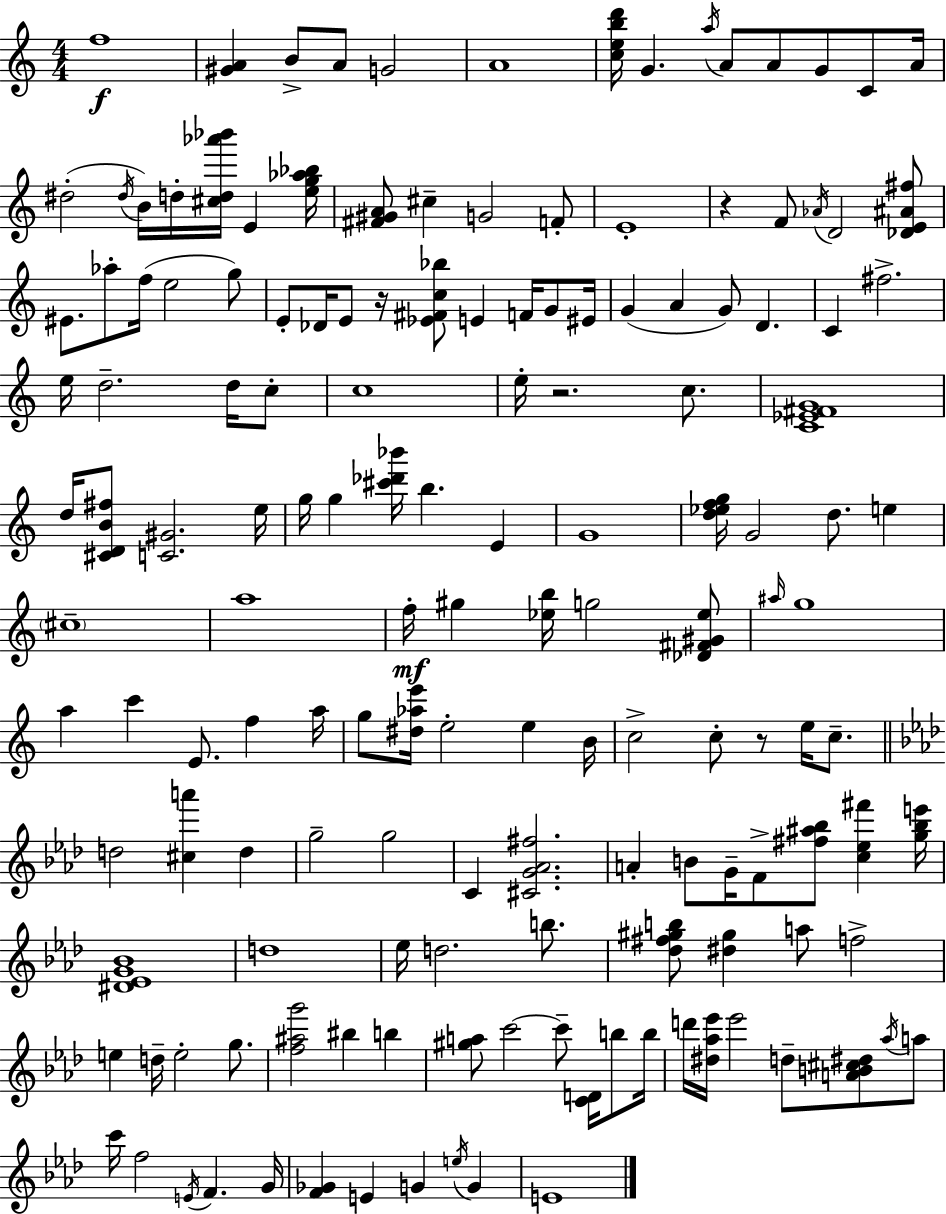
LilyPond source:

{
  \clef treble
  \numericTimeSignature
  \time 4/4
  \key a \minor
  f''1\f | <gis' a'>4 b'8-> a'8 g'2 | a'1 | <c'' e'' b'' d'''>16 g'4. \acciaccatura { a''16 } a'8 a'8 g'8 c'8 a'16 | \break dis''2-.( \acciaccatura { dis''16 } b'16) d''16-. <cis'' d'' aes''' bes'''>16 e'4 <e'' g'' aes'' bes''>16 | <fis' gis' a'>8 cis''4-- g'2 f'8-. | e'1-. | r4 f'8 \acciaccatura { aes'16 } d'2 <des' e' ais' fis''>8 | \break eis'8. aes''8-. f''16( e''2 g''8) | e'8-. des'16 e'8 r16 <ees' fis' c'' bes''>8 e'4 f'16 g'8 eis'16 | g'4( a'4 g'8) d'4. | c'4 fis''2.-> | \break e''16 d''2.-- d''16 c''8-. | c''1 | e''16-. r2. c''8. | <c' ees' fis' g'>1 | \break d''16 <cis' d' b' fis''>8 <c' gis'>2. e''16 | g''16 g''4 <cis''' des''' bes'''>16 b''4. e'4 | g'1 | <d'' ees'' f'' g''>16 g'2 d''8. e''4 | \break \parenthesize cis''1-- | a''1 | f''16-.\mf gis''4 <ees'' b''>16 g''2 <des' fis' gis' ees''>8 | \grace { ais''16 } g''1 | \break a''4 c'''4 e'8. f''4 a''16 | g''8 <dis'' aes'' e'''>16 e''2-. e''4 b'16 | c''2-> c''8-. r8 e''16 c''8.-- | \bar "||" \break \key aes \major d''2 <cis'' a'''>4 d''4 | g''2-- g''2 | c'4 <cis' g' aes' fis''>2. | a'4-. b'8 g'16-- f'8-> <fis'' ais'' bes''>8 <c'' ees'' fis'''>4 <g'' bes'' e'''>16 | \break <dis' ees' g' bes'>1 | d''1 | ees''16 d''2. b''8. | <des'' fis'' gis'' b''>8 <dis'' gis''>4 a''8 f''2-> | \break e''4 d''16-- e''2-. g''8. | <f'' ais'' g'''>2 bis''4 b''4 | <gis'' a''>8 c'''2~ c'''8-- <c' d'>16 b''8 b''16 | d'''16 <dis'' aes'' ees'''>16 ees'''2 d''8-- <a' b' cis'' dis''>8 \acciaccatura { aes''16 } a''8 | \break c'''16 f''2 \acciaccatura { e'16 } f'4. g'16 | <f' ges'>4 e'4 g'4 \acciaccatura { e''16 } g'4 | e'1 | \bar "|."
}